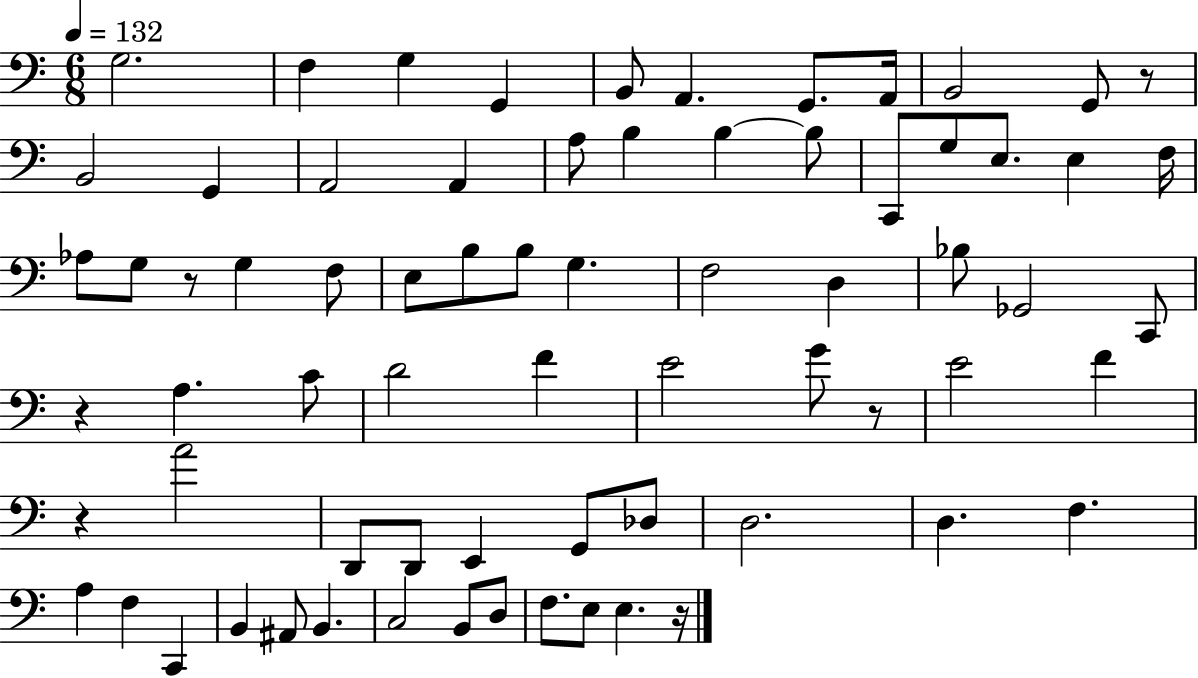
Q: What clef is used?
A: bass